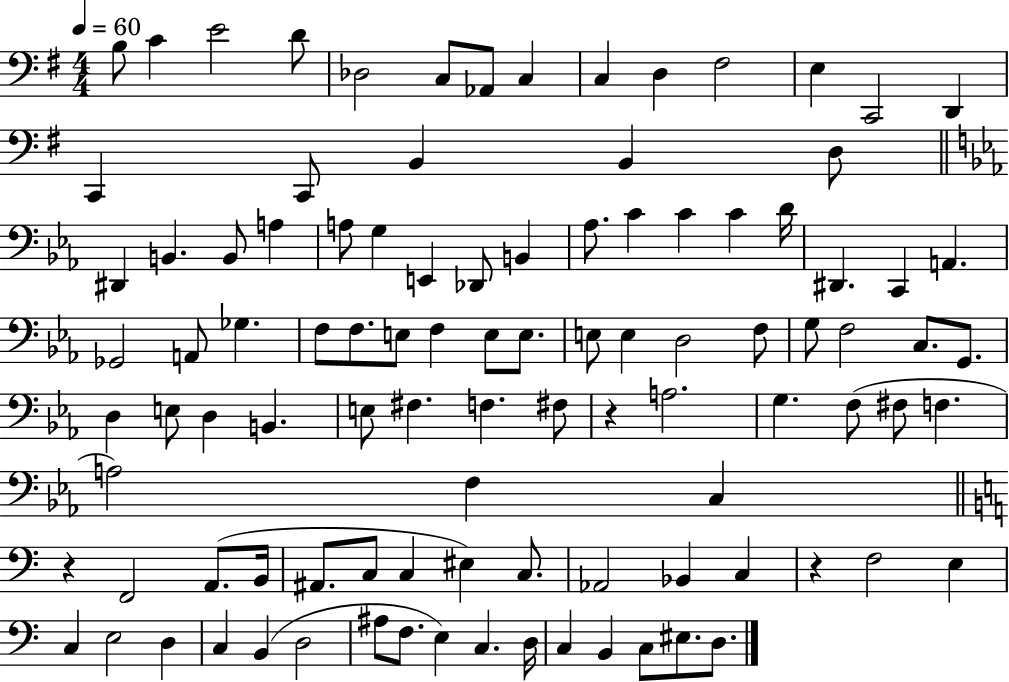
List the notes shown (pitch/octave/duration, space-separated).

B3/e C4/q E4/h D4/e Db3/h C3/e Ab2/e C3/q C3/q D3/q F#3/h E3/q C2/h D2/q C2/q C2/e B2/q B2/q D3/e D#2/q B2/q. B2/e A3/q A3/e G3/q E2/q Db2/e B2/q Ab3/e. C4/q C4/q C4/q D4/s D#2/q. C2/q A2/q. Gb2/h A2/e Gb3/q. F3/e F3/e. E3/e F3/q E3/e E3/e. E3/e E3/q D3/h F3/e G3/e F3/h C3/e. G2/e. D3/q E3/e D3/q B2/q. E3/e F#3/q. F3/q. F#3/e R/q A3/h. G3/q. F3/e F#3/e F3/q. A3/h F3/q C3/q R/q F2/h A2/e. B2/s A#2/e. C3/e C3/q E#3/q C3/e. Ab2/h Bb2/q C3/q R/q F3/h E3/q C3/q E3/h D3/q C3/q B2/q D3/h A#3/e F3/e. E3/q C3/q. D3/s C3/q B2/q C3/e E#3/e. D3/e.